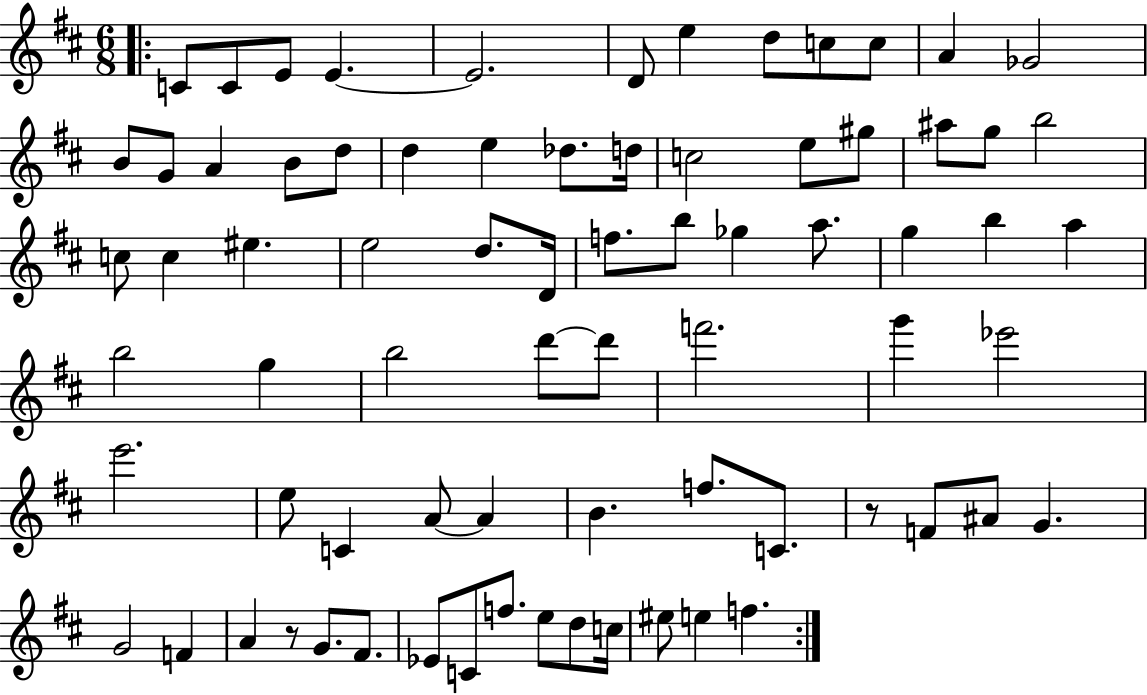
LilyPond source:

{
  \clef treble
  \numericTimeSignature
  \time 6/8
  \key d \major
  \repeat volta 2 { \bar ".|:" c'8 c'8 e'8 e'4.~ | e'2. | d'8 e''4 d''8 c''8 c''8 | a'4 ges'2 | \break b'8 g'8 a'4 b'8 d''8 | d''4 e''4 des''8. d''16 | c''2 e''8 gis''8 | ais''8 g''8 b''2 | \break c''8 c''4 eis''4. | e''2 d''8. d'16 | f''8. b''8 ges''4 a''8. | g''4 b''4 a''4 | \break b''2 g''4 | b''2 d'''8~ d'''8 | f'''2. | g'''4 ees'''2 | \break e'''2. | e''8 c'4 a'8~ a'4 | b'4. f''8. c'8. | r8 f'8 ais'8 g'4. | \break g'2 f'4 | a'4 r8 g'8. fis'8. | ees'8 c'8 f''8. e''8 d''8 c''16 | eis''8 e''4 f''4. | \break }
}